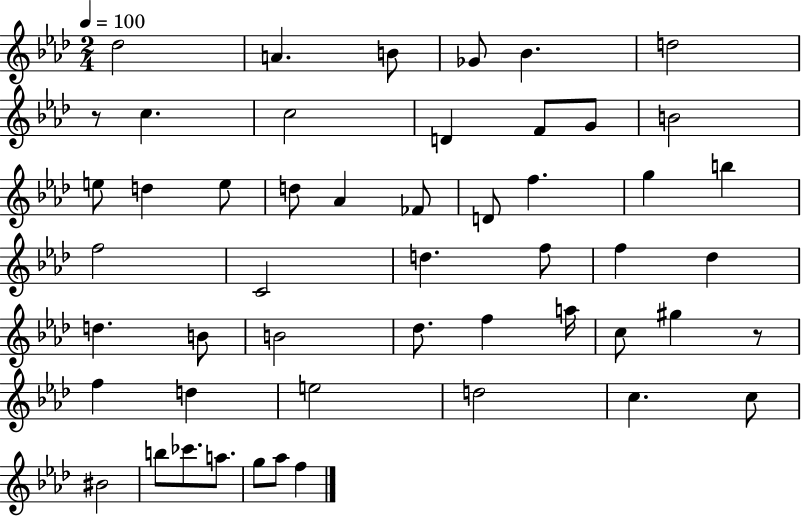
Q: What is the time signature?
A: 2/4